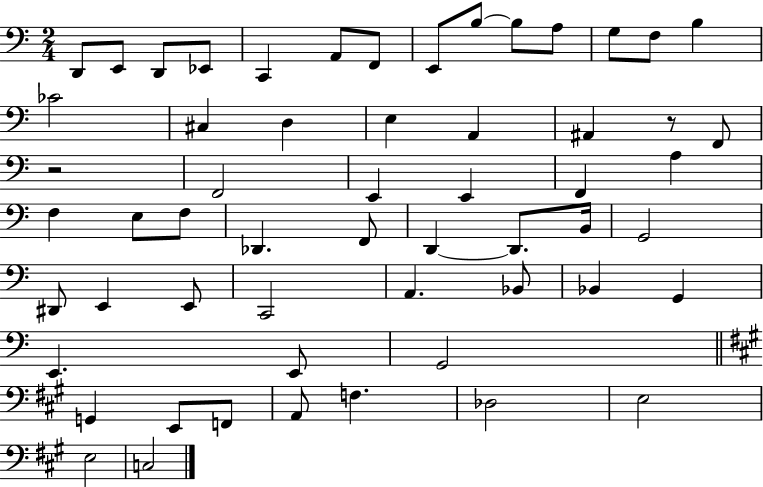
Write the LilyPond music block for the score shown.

{
  \clef bass
  \numericTimeSignature
  \time 2/4
  \key c \major
  d,8 e,8 d,8 ees,8 | c,4 a,8 f,8 | e,8 b8~ b8 a8 | g8 f8 b4 | \break ces'2 | cis4 d4 | e4 a,4 | ais,4 r8 f,8 | \break r2 | f,2 | e,4 e,4 | f,4 a4 | \break f4 e8 f8 | des,4. f,8 | d,4~ d,8. b,16 | g,2 | \break dis,8 e,4 e,8 | c,2 | a,4. bes,8 | bes,4 g,4 | \break e,4. e,8 | g,2 | \bar "||" \break \key a \major g,4 e,8 f,8 | a,8 f4. | des2 | e2 | \break e2 | c2 | \bar "|."
}